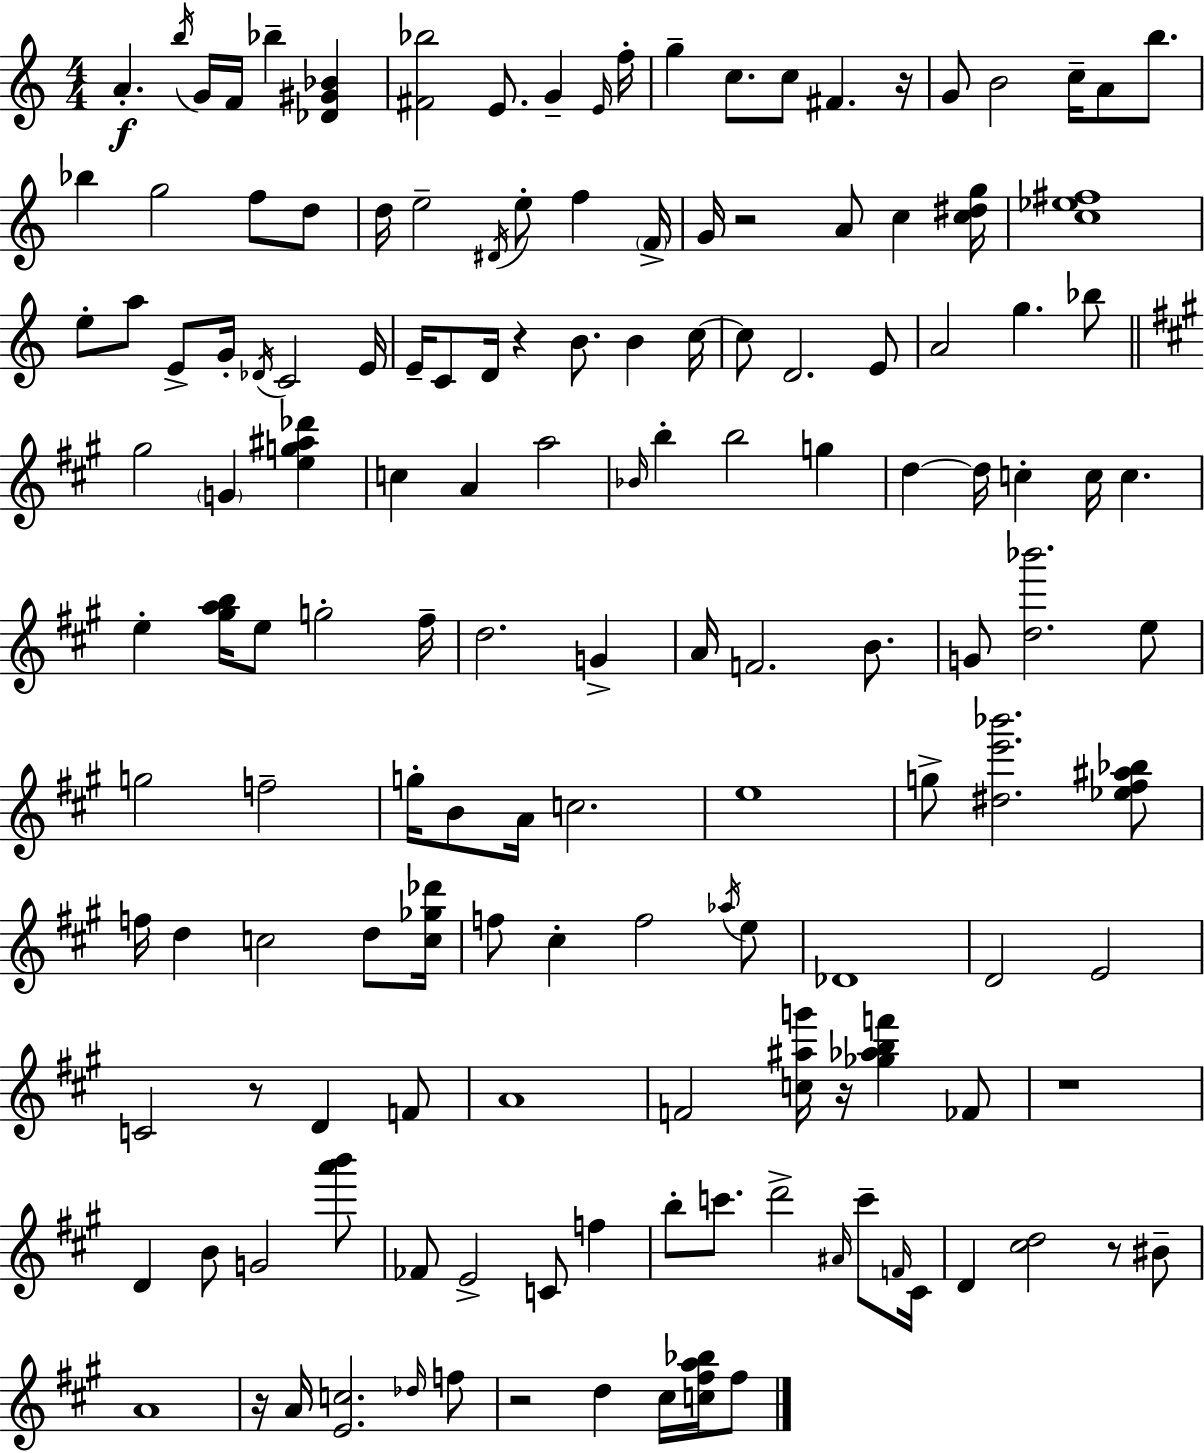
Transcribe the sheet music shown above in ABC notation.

X:1
T:
M:4/4
L:1/8
K:Am
!f!.A3 {/b/2} G/2 F/2 !tenuto!_b2 [_D^G_B]2 | [^F_b]4 E3/2 !tenuto!G2 {E/2} .=f/2 | !tenuto!g2 c3/2 c ^F3 z/2 | G B4 !tenuto!c/2 A b3/2 |
_b2 g4 f d | d/2 !tenuto!e4 {/^D/2} .e f2 !accent!F/2 | G/2 z4 A c2 [c^dg]/2 | [c_e^f]8 |
.e a !accent!E .G/2 {/_D/2} C4 E/2 | !tenuto!E/2 C D/2 z2 B3/2 B2 c/2- | c D6 E | A4 g3 _b ||
K:A
g4 =G2 [e=g^a_d']2 | =c2 A2 a4 | {_B/2} .=b2 =b4 =g2 | d2- d/2 .=c2 =c/2 =c3 |
.e2 [gab]/2 e .=g4 !tenuto!f/2 | d6 !accent!=G2 | A/2 =F6 B3/2 | =G [d_b']6 e |
=g4 !tenuto!=f4 | .=g/2 B A/2 =c6 | e8 | !accent!=g [^de'_b']6 [_ef^a_b] |
=f/2 d2 =c4 d [=c_g_d']/2 | =f .c2 =f4 {/_a/2} e | _D8 | D4 E4 |
=C4 z D2 =F | A8 | =F4 [=c^a=g']/2 z/2 [_g_ab=f']2 _F | z8 |
D2 B =G4 [a'b'] | _F !accent!E4 =C =f2 | .b =c'3/2 !accent!d'4 {^A/2} !tenuto!=c' {=F/2} ^C/2 | D2 [cd]4 z !tenuto!^B |
A8 | z/2 A/2 [E=c]6 {_d/2} =f | z4 d2 c/2 [=cfa_b]/2 f |]